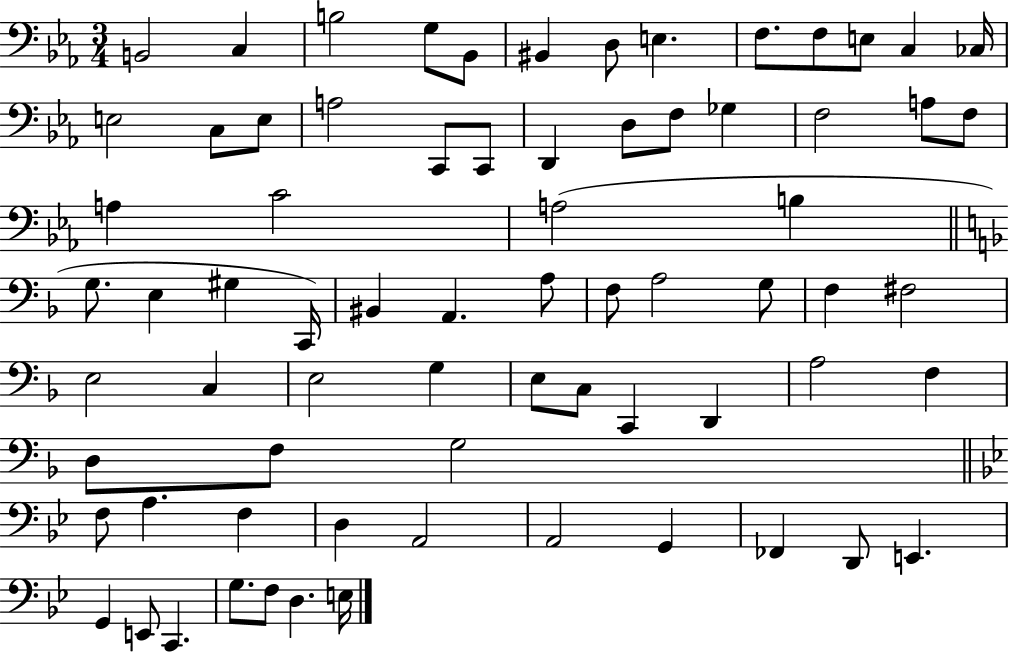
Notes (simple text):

B2/h C3/q B3/h G3/e Bb2/e B#2/q D3/e E3/q. F3/e. F3/e E3/e C3/q Cb3/s E3/h C3/e E3/e A3/h C2/e C2/e D2/q D3/e F3/e Gb3/q F3/h A3/e F3/e A3/q C4/h A3/h B3/q G3/e. E3/q G#3/q C2/s B#2/q A2/q. A3/e F3/e A3/h G3/e F3/q F#3/h E3/h C3/q E3/h G3/q E3/e C3/e C2/q D2/q A3/h F3/q D3/e F3/e G3/h F3/e A3/q. F3/q D3/q A2/h A2/h G2/q Fb2/q D2/e E2/q. G2/q E2/e C2/q. G3/e. F3/e D3/q. E3/s